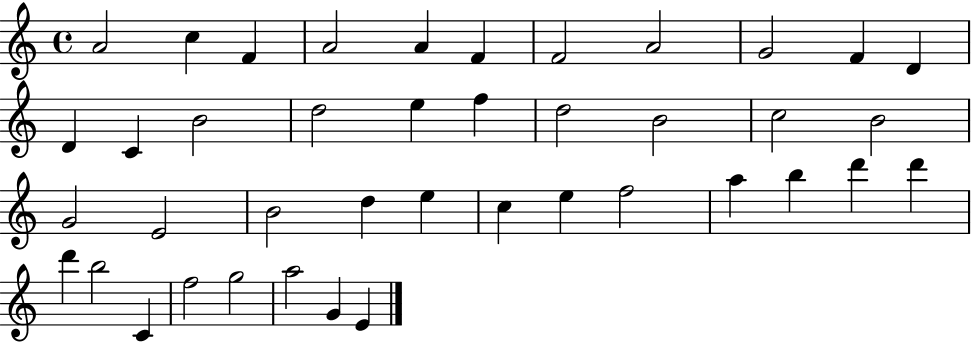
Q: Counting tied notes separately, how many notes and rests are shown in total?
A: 41